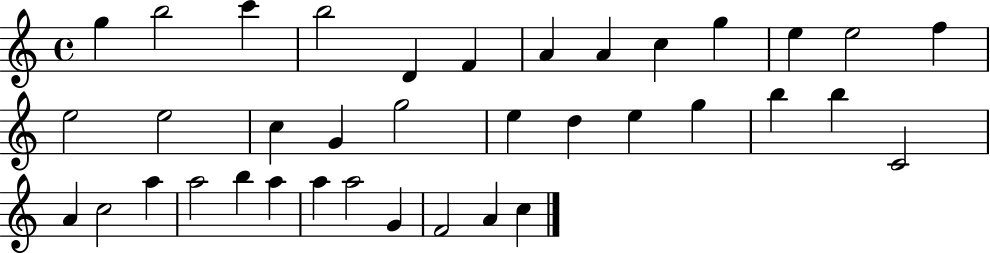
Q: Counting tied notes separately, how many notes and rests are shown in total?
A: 37